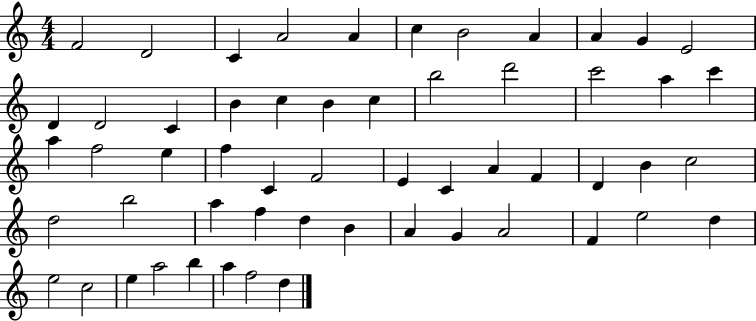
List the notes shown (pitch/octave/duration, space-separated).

F4/h D4/h C4/q A4/h A4/q C5/q B4/h A4/q A4/q G4/q E4/h D4/q D4/h C4/q B4/q C5/q B4/q C5/q B5/h D6/h C6/h A5/q C6/q A5/q F5/h E5/q F5/q C4/q F4/h E4/q C4/q A4/q F4/q D4/q B4/q C5/h D5/h B5/h A5/q F5/q D5/q B4/q A4/q G4/q A4/h F4/q E5/h D5/q E5/h C5/h E5/q A5/h B5/q A5/q F5/h D5/q